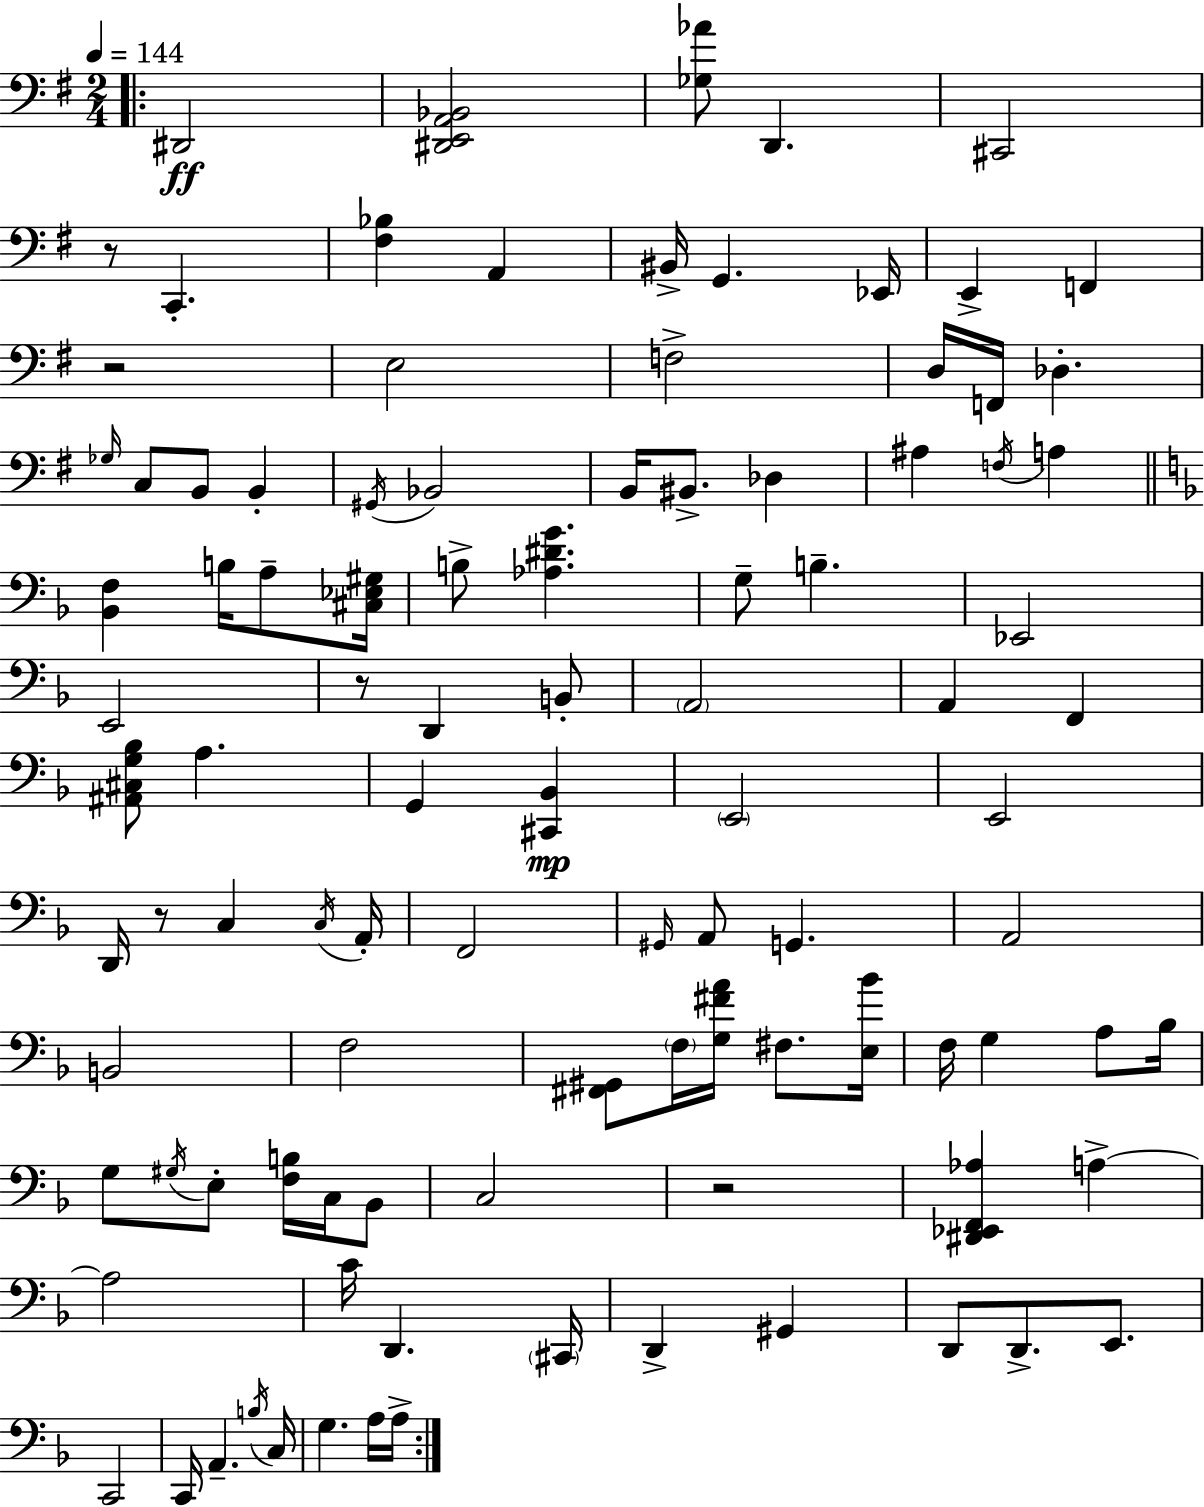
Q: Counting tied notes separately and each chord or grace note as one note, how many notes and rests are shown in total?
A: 102